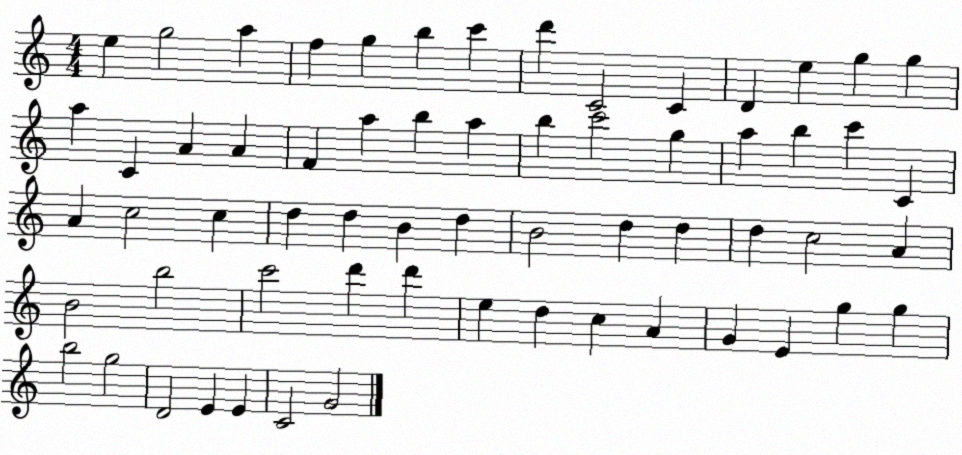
X:1
T:
M:4/4
L:1/8
K:C
e2 g4 a2 | f2 g2 b2 c'2 | d'2 C4 C2 | D2 e2 g2 g2 |
a2 C2 A2 A2 | F2 a2 b2 a2 | b2 c'4 g2 | a2 b2 c'2 C2 |
A2 c4 c2 | d2 d2 B2 d2 | B4 d2 d2 | d2 c4 A2 |
B4 b4 | c'4 d'2 d'2 | e2 d2 c2 A2 | G2 E2 g2 g2 |
b4 g4 | D4 E2 E2 | C4 G4 |]